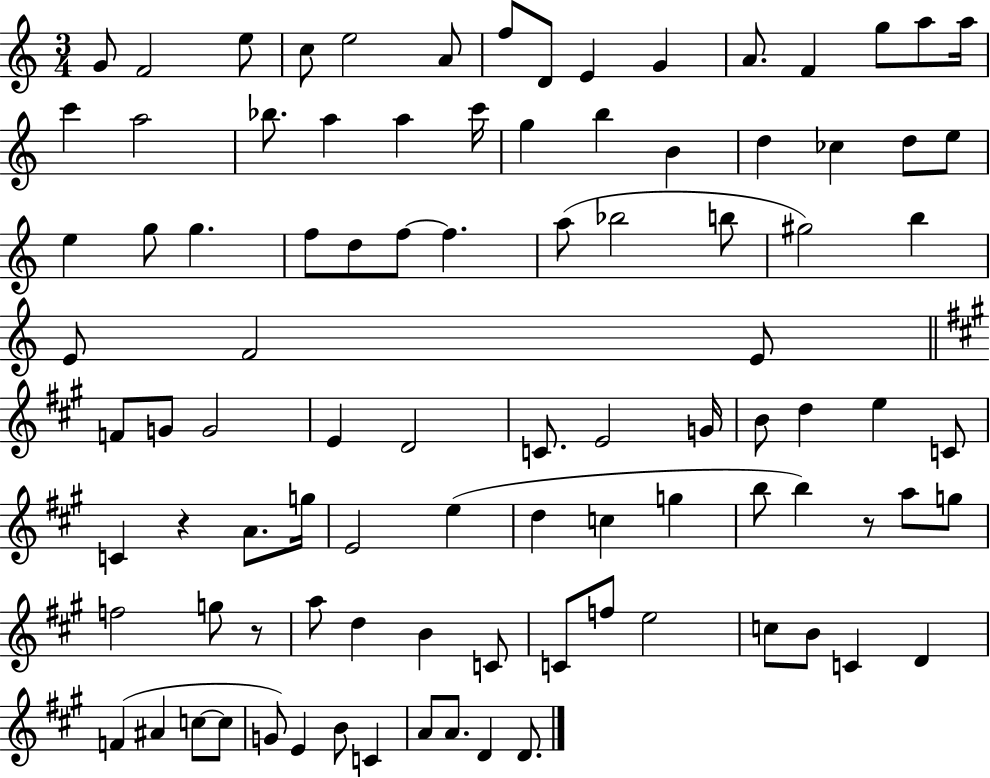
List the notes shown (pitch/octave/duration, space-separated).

G4/e F4/h E5/e C5/e E5/h A4/e F5/e D4/e E4/q G4/q A4/e. F4/q G5/e A5/e A5/s C6/q A5/h Bb5/e. A5/q A5/q C6/s G5/q B5/q B4/q D5/q Cb5/q D5/e E5/e E5/q G5/e G5/q. F5/e D5/e F5/e F5/q. A5/e Bb5/h B5/e G#5/h B5/q E4/e F4/h E4/e F4/e G4/e G4/h E4/q D4/h C4/e. E4/h G4/s B4/e D5/q E5/q C4/e C4/q R/q A4/e. G5/s E4/h E5/q D5/q C5/q G5/q B5/e B5/q R/e A5/e G5/e F5/h G5/e R/e A5/e D5/q B4/q C4/e C4/e F5/e E5/h C5/e B4/e C4/q D4/q F4/q A#4/q C5/e C5/e G4/e E4/q B4/e C4/q A4/e A4/e. D4/q D4/e.